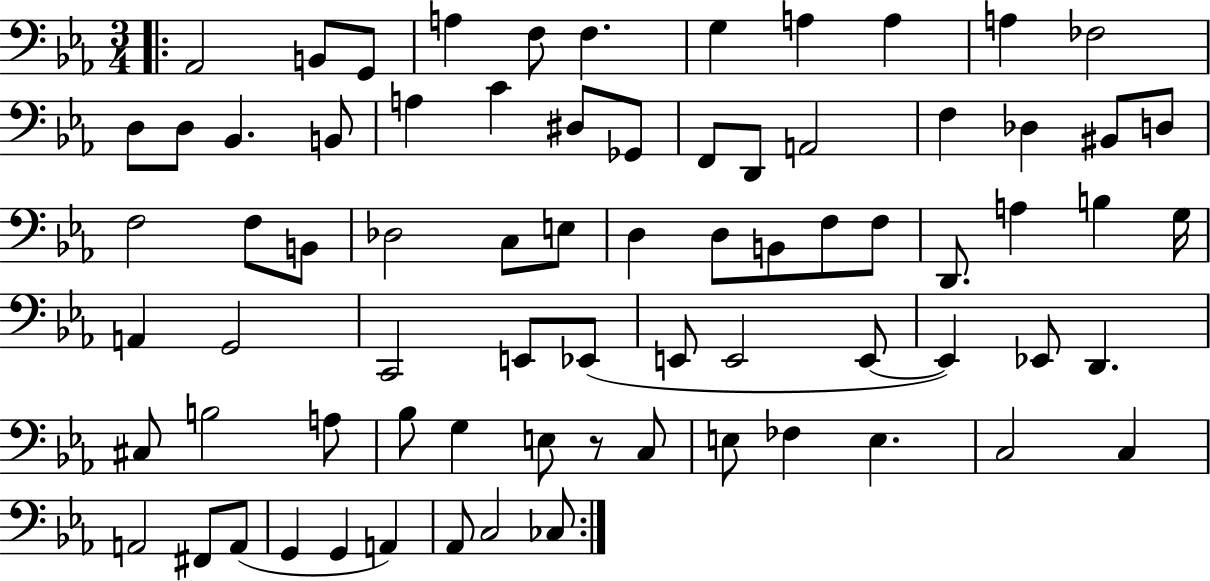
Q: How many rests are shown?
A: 1